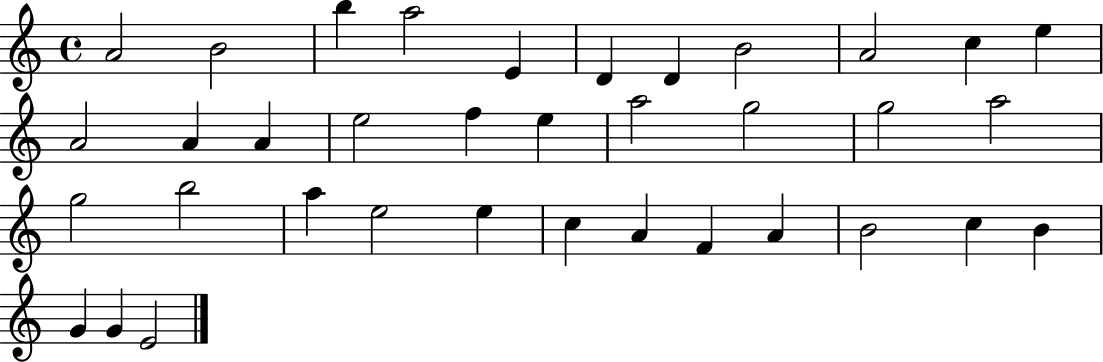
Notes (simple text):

A4/h B4/h B5/q A5/h E4/q D4/q D4/q B4/h A4/h C5/q E5/q A4/h A4/q A4/q E5/h F5/q E5/q A5/h G5/h G5/h A5/h G5/h B5/h A5/q E5/h E5/q C5/q A4/q F4/q A4/q B4/h C5/q B4/q G4/q G4/q E4/h